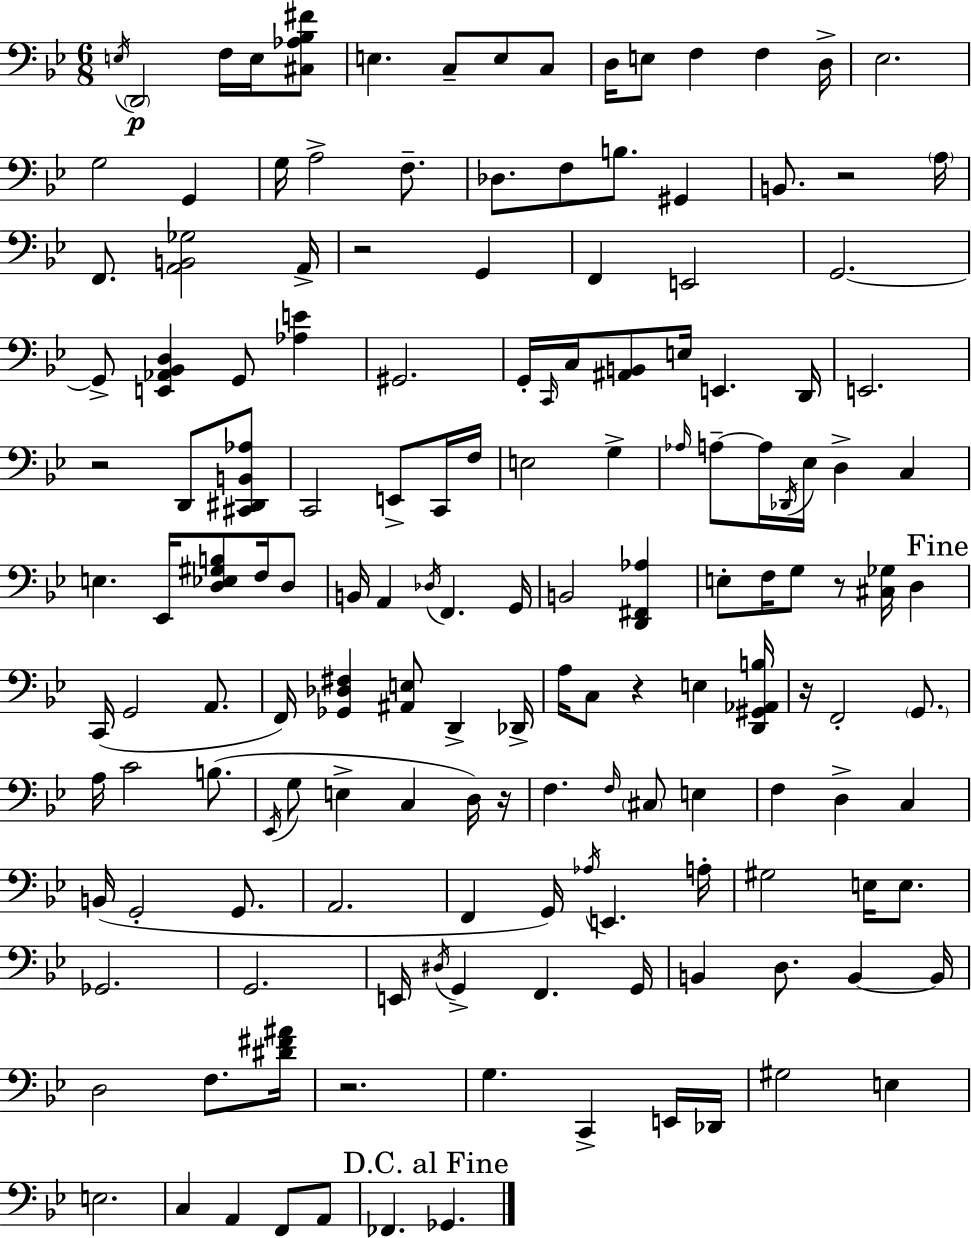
{E3/s} D2/h F3/s E3/s [C#3,Ab3,Bb3,F#4]/e E3/q. C3/e E3/e C3/e D3/s E3/e F3/q F3/q D3/s Eb3/h. G3/h G2/q G3/s A3/h F3/e. Db3/e. F3/e B3/e. G#2/q B2/e. R/h A3/s F2/e. [A2,B2,Gb3]/h A2/s R/h G2/q F2/q E2/h G2/h. G2/e [E2,Ab2,Bb2,D3]/q G2/e [Ab3,E4]/q G#2/h. G2/s {C2/s} C3/s [A#2,B2]/e E3/s E2/q. D2/s E2/h. R/h D2/e [C#2,D#2,B2,Ab3]/e C2/h E2/e C2/s F3/s E3/h G3/q {Ab3/s} A3/e A3/s {Db2/s} Eb3/s D3/q C3/q E3/q. Eb2/s [D3,Eb3,G#3,B3]/e F3/s D3/e B2/s A2/q {Db3/s} F2/q. G2/s B2/h [D2,F#2,Ab3]/q E3/e F3/s G3/e R/e [C#3,Gb3]/s D3/q C2/s G2/h A2/e. F2/s [Gb2,Db3,F#3]/q [A#2,E3]/e D2/q Db2/s A3/s C3/e R/q E3/q [D2,G#2,Ab2,B3]/s R/s F2/h G2/e. A3/s C4/h B3/e. {Eb2/s} G3/e E3/q C3/q D3/s R/s F3/q. {F3/s} C#3/e E3/q F3/q D3/q C3/q B2/s G2/h G2/e. A2/h. F2/q G2/s {Ab3/s} E2/q. A3/s G#3/h E3/s E3/e. Gb2/h. G2/h. E2/s {D#3/s} G2/q F2/q. G2/s B2/q D3/e. B2/q B2/s D3/h F3/e. [D#4,F#4,A#4]/s R/h. G3/q. C2/q E2/s Db2/s G#3/h E3/q E3/h. C3/q A2/q F2/e A2/e Fb2/q. Gb2/q.